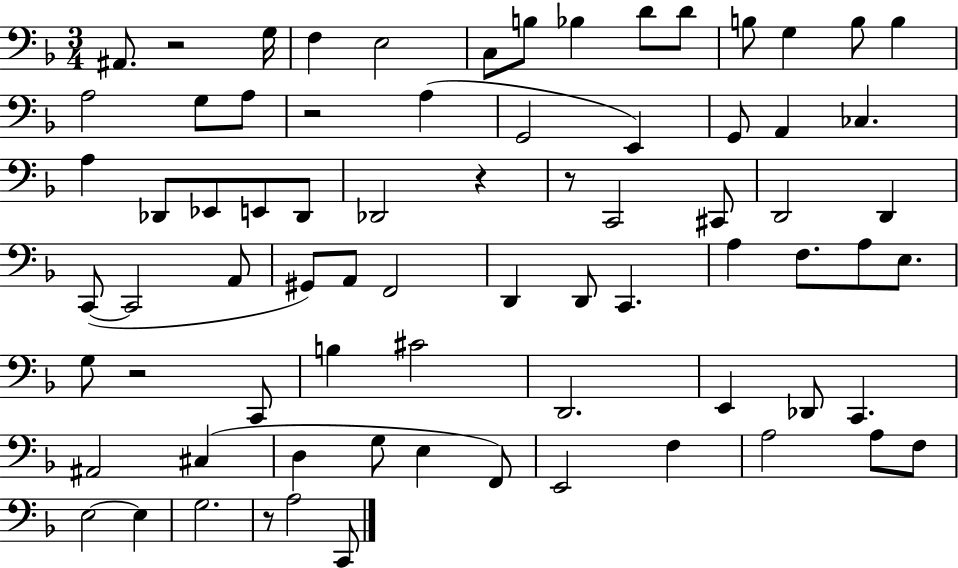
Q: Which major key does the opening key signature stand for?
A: F major